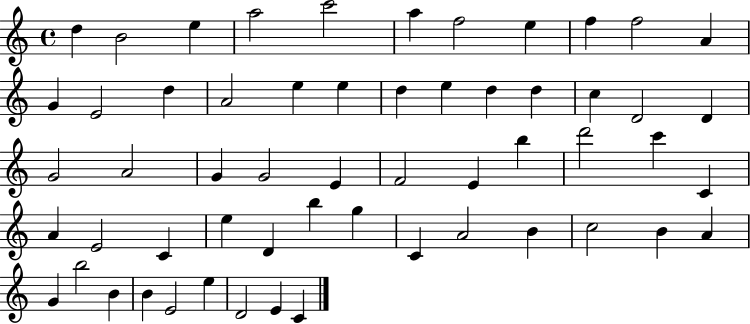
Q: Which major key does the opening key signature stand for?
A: C major